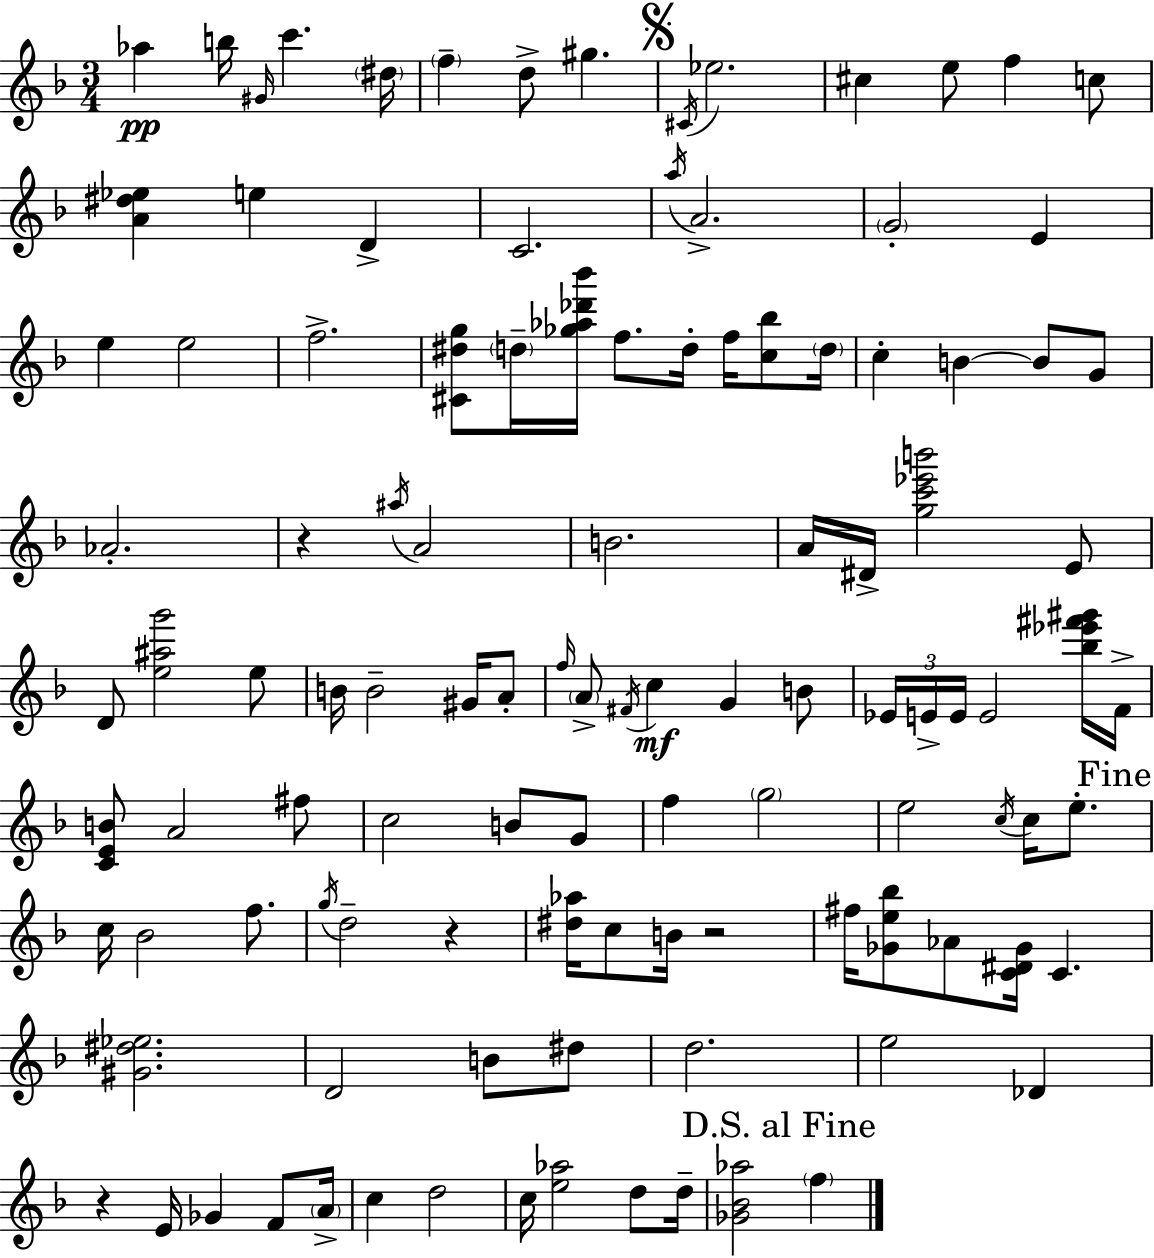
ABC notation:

X:1
T:
M:3/4
L:1/8
K:Dm
!pp!_a2 =b/2 {^G/2} c'3 ^d/2 | !tenuto!f2 !accent!d ^g3 !segno!| {/^C/2} _e6 | ^c2 e f2 =c |
[A^d_e]2 =e2 !accent!=D2 | C6 | {/a/2} !accent!A6 | .G4 E2 |
e2 e4 | !accent!f6 | [^C^dg] !tenuto!=d/2 [_g_a_d'b']/2 f3/2 .=d/2 f/2 [=cb] =d/2 | .c2 =B2- =B G |
._A6 | z2 {/^a/2} =A4 | =B6 | A/2 !accent!^D/2 [gc'_e'=b']4 =E |
D [e^ag']4 e | =B/2 !tenuto!=B4 ^G/2 .A | {f/2} !accent!A {/^F/2} !mf!c2 G2 =B | (3_E/2 !accent!=E/2 =E/2 =E4 [b_e'^f'^g']/2 !accent!=F/2 |
[CE=B] A4 ^f | c4 =B G | f2 g4 | e4 {/c/2} c/2 .e3/2 "^Fine"|
c/2 B4 f3/2 | {/g/2} !tenuto!d4 z2 | [^d_a]/2 c =B/2 z4 | ^f/2 [_Geb] _A [C^D_G]/2 C3 |
[^G^d_e]6 | D4 =B ^d | d6 | e4 _D2 |
z2 E/2 _G2 F !accent!A/2 | c2 d4 | c/2 [e_a]4 d !tenuto!d/2 | [_GB_a]4 f2 "^D.S. al Fine"|]